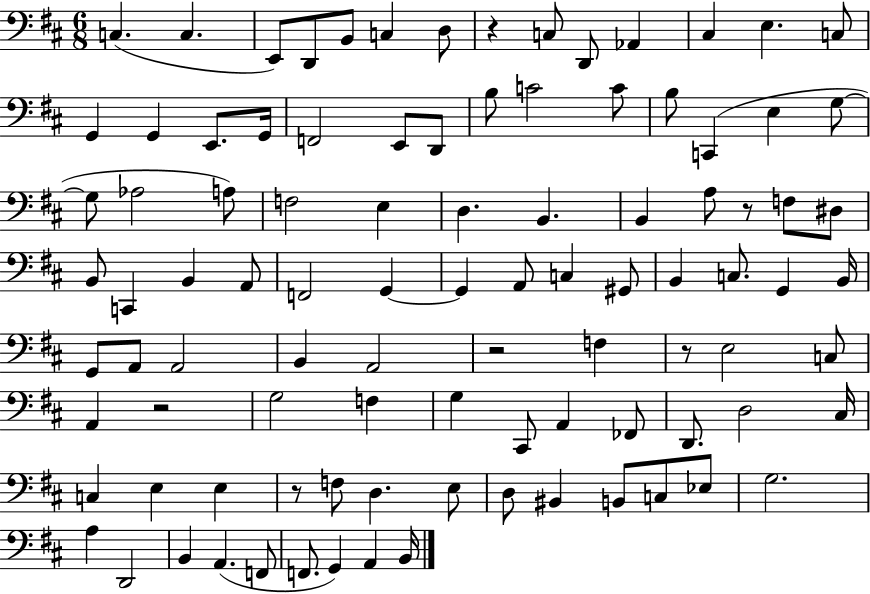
{
  \clef bass
  \numericTimeSignature
  \time 6/8
  \key d \major
  c4.( c4. | e,8) d,8 b,8 c4 d8 | r4 c8 d,8 aes,4 | cis4 e4. c8 | \break g,4 g,4 e,8. g,16 | f,2 e,8 d,8 | b8 c'2 c'8 | b8 c,4( e4 g8~ | \break g8 aes2 a8) | f2 e4 | d4. b,4. | b,4 a8 r8 f8 dis8 | \break b,8 c,4 b,4 a,8 | f,2 g,4~ | g,4 a,8 c4 gis,8 | b,4 c8. g,4 b,16 | \break g,8 a,8 a,2 | b,4 a,2 | r2 f4 | r8 e2 c8 | \break a,4 r2 | g2 f4 | g4 cis,8 a,4 fes,8 | d,8. d2 cis16 | \break c4 e4 e4 | r8 f8 d4. e8 | d8 bis,4 b,8 c8 ees8 | g2. | \break a4 d,2 | b,4 a,4.( f,8 | f,8. g,4) a,4 b,16 | \bar "|."
}